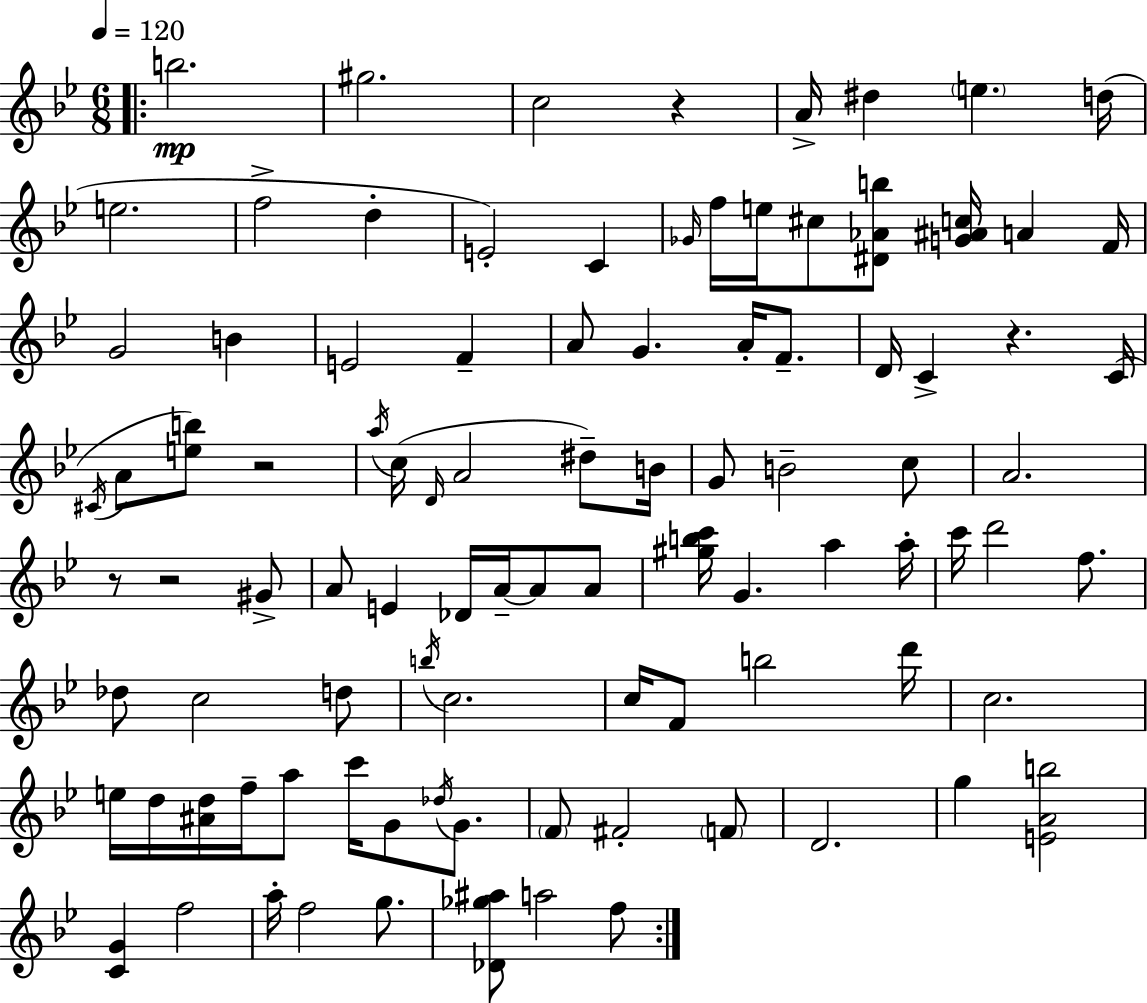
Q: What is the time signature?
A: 6/8